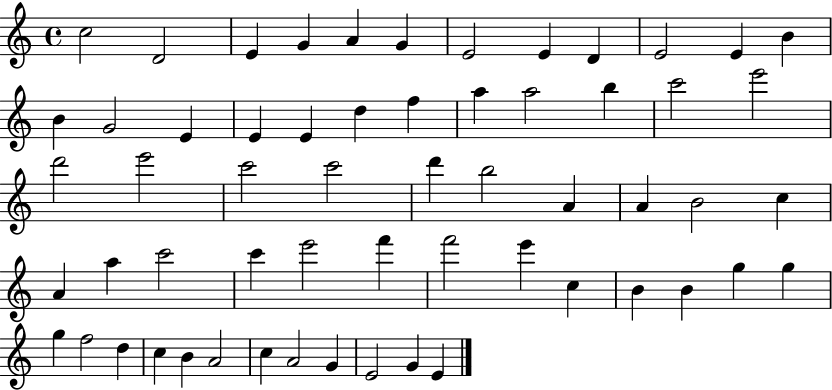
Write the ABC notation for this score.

X:1
T:
M:C
L:1/8
K:C
c4 D4 | E2 G2 A2 G2 | E4 E2 D2 | E4 E2 B2 |
B2 G4 E2 | E2 E2 d2 f2 | a2 a4 b2 | c'4 e'4 |
d'4 e'4 | c'4 c'4 | d'2 b4 A2 | A2 B4 c2 |
A2 a2 c'4 | c'2 e'4 f'2 | f'4 e'2 c2 | B2 B2 g2 g2 |
g2 f4 d2 | c2 B2 A4 | c2 A4 G2 | E4 G2 E2 |]